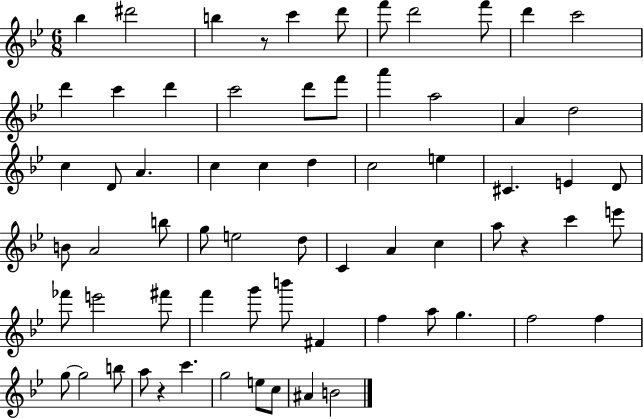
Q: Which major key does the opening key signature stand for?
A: Bb major